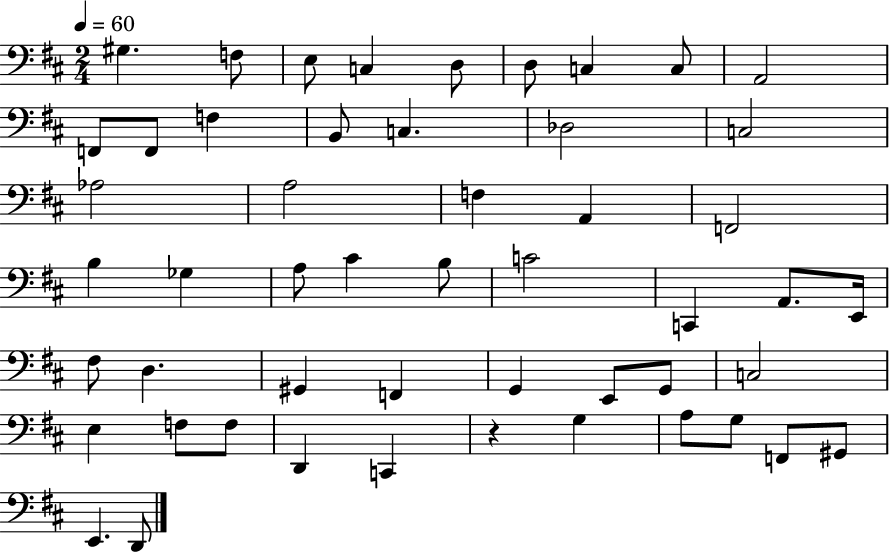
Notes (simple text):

G#3/q. F3/e E3/e C3/q D3/e D3/e C3/q C3/e A2/h F2/e F2/e F3/q B2/e C3/q. Db3/h C3/h Ab3/h A3/h F3/q A2/q F2/h B3/q Gb3/q A3/e C#4/q B3/e C4/h C2/q A2/e. E2/s F#3/e D3/q. G#2/q F2/q G2/q E2/e G2/e C3/h E3/q F3/e F3/e D2/q C2/q R/q G3/q A3/e G3/e F2/e G#2/e E2/q. D2/e